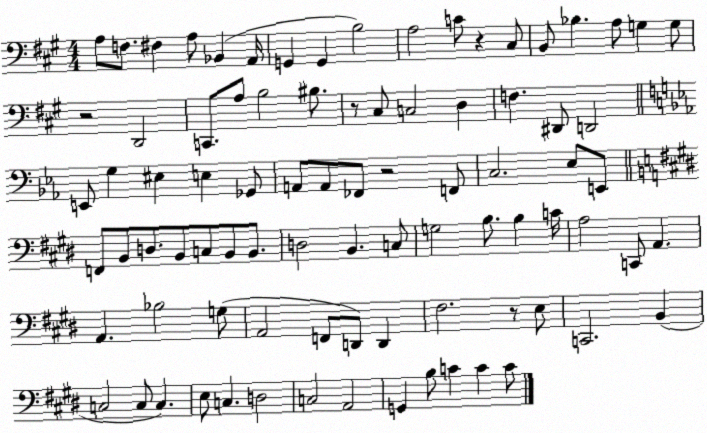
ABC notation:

X:1
T:
M:4/4
L:1/8
K:A clef=bass
A, =F,3/2 ^F,2 A, (_B,,2 A,,/2 | =G,,2 =G,,2 B,4) | A,4 =C z2 ^C, | B,, _B,3 A, =G,2 =G, |
z4 D,,4 | =C,,3/2 A, B,4 ^B,3/2 | z C, =C,4 D,2 | =F,3 ^D,, =D,,4 ||
K:Eb clef=bass
=E,, G,2 ^E,2 =E,2 _G,, | =A,, =A,, _F,, z4 =F,, | C,6 E, =E,, ||
K:E clef=bass
=F,, B,, =D,3/2 B,, =C, B,, B,,3/2 | =D,4 B,,3 =C, | =G,4 B,3/2 B,2 =C/2 | A,4 =C,, A,,3 |
A,,3 _B,4 (=G, | A,,4 =F,, =D,,) =D,,2 | F,6 z E, | =C,,6 (B,,2 |
=C,4 =C, =C,3) | E, =C,3 =D,4 | =C,4 A,,4 | =G,,2 B, =C2 =C2 =C |]